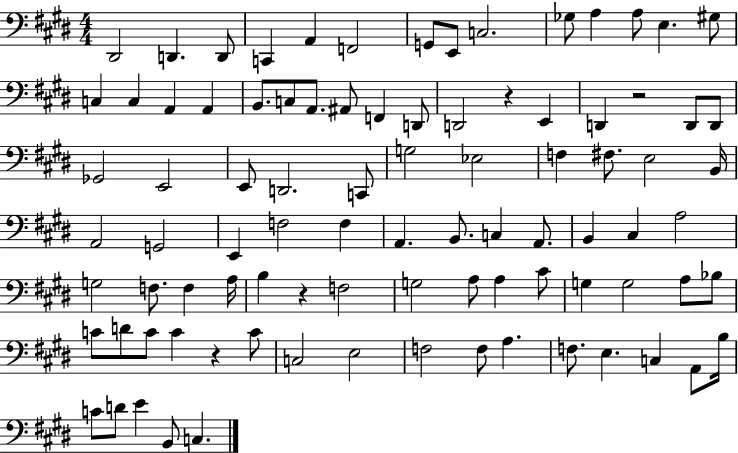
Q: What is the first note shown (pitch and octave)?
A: D#2